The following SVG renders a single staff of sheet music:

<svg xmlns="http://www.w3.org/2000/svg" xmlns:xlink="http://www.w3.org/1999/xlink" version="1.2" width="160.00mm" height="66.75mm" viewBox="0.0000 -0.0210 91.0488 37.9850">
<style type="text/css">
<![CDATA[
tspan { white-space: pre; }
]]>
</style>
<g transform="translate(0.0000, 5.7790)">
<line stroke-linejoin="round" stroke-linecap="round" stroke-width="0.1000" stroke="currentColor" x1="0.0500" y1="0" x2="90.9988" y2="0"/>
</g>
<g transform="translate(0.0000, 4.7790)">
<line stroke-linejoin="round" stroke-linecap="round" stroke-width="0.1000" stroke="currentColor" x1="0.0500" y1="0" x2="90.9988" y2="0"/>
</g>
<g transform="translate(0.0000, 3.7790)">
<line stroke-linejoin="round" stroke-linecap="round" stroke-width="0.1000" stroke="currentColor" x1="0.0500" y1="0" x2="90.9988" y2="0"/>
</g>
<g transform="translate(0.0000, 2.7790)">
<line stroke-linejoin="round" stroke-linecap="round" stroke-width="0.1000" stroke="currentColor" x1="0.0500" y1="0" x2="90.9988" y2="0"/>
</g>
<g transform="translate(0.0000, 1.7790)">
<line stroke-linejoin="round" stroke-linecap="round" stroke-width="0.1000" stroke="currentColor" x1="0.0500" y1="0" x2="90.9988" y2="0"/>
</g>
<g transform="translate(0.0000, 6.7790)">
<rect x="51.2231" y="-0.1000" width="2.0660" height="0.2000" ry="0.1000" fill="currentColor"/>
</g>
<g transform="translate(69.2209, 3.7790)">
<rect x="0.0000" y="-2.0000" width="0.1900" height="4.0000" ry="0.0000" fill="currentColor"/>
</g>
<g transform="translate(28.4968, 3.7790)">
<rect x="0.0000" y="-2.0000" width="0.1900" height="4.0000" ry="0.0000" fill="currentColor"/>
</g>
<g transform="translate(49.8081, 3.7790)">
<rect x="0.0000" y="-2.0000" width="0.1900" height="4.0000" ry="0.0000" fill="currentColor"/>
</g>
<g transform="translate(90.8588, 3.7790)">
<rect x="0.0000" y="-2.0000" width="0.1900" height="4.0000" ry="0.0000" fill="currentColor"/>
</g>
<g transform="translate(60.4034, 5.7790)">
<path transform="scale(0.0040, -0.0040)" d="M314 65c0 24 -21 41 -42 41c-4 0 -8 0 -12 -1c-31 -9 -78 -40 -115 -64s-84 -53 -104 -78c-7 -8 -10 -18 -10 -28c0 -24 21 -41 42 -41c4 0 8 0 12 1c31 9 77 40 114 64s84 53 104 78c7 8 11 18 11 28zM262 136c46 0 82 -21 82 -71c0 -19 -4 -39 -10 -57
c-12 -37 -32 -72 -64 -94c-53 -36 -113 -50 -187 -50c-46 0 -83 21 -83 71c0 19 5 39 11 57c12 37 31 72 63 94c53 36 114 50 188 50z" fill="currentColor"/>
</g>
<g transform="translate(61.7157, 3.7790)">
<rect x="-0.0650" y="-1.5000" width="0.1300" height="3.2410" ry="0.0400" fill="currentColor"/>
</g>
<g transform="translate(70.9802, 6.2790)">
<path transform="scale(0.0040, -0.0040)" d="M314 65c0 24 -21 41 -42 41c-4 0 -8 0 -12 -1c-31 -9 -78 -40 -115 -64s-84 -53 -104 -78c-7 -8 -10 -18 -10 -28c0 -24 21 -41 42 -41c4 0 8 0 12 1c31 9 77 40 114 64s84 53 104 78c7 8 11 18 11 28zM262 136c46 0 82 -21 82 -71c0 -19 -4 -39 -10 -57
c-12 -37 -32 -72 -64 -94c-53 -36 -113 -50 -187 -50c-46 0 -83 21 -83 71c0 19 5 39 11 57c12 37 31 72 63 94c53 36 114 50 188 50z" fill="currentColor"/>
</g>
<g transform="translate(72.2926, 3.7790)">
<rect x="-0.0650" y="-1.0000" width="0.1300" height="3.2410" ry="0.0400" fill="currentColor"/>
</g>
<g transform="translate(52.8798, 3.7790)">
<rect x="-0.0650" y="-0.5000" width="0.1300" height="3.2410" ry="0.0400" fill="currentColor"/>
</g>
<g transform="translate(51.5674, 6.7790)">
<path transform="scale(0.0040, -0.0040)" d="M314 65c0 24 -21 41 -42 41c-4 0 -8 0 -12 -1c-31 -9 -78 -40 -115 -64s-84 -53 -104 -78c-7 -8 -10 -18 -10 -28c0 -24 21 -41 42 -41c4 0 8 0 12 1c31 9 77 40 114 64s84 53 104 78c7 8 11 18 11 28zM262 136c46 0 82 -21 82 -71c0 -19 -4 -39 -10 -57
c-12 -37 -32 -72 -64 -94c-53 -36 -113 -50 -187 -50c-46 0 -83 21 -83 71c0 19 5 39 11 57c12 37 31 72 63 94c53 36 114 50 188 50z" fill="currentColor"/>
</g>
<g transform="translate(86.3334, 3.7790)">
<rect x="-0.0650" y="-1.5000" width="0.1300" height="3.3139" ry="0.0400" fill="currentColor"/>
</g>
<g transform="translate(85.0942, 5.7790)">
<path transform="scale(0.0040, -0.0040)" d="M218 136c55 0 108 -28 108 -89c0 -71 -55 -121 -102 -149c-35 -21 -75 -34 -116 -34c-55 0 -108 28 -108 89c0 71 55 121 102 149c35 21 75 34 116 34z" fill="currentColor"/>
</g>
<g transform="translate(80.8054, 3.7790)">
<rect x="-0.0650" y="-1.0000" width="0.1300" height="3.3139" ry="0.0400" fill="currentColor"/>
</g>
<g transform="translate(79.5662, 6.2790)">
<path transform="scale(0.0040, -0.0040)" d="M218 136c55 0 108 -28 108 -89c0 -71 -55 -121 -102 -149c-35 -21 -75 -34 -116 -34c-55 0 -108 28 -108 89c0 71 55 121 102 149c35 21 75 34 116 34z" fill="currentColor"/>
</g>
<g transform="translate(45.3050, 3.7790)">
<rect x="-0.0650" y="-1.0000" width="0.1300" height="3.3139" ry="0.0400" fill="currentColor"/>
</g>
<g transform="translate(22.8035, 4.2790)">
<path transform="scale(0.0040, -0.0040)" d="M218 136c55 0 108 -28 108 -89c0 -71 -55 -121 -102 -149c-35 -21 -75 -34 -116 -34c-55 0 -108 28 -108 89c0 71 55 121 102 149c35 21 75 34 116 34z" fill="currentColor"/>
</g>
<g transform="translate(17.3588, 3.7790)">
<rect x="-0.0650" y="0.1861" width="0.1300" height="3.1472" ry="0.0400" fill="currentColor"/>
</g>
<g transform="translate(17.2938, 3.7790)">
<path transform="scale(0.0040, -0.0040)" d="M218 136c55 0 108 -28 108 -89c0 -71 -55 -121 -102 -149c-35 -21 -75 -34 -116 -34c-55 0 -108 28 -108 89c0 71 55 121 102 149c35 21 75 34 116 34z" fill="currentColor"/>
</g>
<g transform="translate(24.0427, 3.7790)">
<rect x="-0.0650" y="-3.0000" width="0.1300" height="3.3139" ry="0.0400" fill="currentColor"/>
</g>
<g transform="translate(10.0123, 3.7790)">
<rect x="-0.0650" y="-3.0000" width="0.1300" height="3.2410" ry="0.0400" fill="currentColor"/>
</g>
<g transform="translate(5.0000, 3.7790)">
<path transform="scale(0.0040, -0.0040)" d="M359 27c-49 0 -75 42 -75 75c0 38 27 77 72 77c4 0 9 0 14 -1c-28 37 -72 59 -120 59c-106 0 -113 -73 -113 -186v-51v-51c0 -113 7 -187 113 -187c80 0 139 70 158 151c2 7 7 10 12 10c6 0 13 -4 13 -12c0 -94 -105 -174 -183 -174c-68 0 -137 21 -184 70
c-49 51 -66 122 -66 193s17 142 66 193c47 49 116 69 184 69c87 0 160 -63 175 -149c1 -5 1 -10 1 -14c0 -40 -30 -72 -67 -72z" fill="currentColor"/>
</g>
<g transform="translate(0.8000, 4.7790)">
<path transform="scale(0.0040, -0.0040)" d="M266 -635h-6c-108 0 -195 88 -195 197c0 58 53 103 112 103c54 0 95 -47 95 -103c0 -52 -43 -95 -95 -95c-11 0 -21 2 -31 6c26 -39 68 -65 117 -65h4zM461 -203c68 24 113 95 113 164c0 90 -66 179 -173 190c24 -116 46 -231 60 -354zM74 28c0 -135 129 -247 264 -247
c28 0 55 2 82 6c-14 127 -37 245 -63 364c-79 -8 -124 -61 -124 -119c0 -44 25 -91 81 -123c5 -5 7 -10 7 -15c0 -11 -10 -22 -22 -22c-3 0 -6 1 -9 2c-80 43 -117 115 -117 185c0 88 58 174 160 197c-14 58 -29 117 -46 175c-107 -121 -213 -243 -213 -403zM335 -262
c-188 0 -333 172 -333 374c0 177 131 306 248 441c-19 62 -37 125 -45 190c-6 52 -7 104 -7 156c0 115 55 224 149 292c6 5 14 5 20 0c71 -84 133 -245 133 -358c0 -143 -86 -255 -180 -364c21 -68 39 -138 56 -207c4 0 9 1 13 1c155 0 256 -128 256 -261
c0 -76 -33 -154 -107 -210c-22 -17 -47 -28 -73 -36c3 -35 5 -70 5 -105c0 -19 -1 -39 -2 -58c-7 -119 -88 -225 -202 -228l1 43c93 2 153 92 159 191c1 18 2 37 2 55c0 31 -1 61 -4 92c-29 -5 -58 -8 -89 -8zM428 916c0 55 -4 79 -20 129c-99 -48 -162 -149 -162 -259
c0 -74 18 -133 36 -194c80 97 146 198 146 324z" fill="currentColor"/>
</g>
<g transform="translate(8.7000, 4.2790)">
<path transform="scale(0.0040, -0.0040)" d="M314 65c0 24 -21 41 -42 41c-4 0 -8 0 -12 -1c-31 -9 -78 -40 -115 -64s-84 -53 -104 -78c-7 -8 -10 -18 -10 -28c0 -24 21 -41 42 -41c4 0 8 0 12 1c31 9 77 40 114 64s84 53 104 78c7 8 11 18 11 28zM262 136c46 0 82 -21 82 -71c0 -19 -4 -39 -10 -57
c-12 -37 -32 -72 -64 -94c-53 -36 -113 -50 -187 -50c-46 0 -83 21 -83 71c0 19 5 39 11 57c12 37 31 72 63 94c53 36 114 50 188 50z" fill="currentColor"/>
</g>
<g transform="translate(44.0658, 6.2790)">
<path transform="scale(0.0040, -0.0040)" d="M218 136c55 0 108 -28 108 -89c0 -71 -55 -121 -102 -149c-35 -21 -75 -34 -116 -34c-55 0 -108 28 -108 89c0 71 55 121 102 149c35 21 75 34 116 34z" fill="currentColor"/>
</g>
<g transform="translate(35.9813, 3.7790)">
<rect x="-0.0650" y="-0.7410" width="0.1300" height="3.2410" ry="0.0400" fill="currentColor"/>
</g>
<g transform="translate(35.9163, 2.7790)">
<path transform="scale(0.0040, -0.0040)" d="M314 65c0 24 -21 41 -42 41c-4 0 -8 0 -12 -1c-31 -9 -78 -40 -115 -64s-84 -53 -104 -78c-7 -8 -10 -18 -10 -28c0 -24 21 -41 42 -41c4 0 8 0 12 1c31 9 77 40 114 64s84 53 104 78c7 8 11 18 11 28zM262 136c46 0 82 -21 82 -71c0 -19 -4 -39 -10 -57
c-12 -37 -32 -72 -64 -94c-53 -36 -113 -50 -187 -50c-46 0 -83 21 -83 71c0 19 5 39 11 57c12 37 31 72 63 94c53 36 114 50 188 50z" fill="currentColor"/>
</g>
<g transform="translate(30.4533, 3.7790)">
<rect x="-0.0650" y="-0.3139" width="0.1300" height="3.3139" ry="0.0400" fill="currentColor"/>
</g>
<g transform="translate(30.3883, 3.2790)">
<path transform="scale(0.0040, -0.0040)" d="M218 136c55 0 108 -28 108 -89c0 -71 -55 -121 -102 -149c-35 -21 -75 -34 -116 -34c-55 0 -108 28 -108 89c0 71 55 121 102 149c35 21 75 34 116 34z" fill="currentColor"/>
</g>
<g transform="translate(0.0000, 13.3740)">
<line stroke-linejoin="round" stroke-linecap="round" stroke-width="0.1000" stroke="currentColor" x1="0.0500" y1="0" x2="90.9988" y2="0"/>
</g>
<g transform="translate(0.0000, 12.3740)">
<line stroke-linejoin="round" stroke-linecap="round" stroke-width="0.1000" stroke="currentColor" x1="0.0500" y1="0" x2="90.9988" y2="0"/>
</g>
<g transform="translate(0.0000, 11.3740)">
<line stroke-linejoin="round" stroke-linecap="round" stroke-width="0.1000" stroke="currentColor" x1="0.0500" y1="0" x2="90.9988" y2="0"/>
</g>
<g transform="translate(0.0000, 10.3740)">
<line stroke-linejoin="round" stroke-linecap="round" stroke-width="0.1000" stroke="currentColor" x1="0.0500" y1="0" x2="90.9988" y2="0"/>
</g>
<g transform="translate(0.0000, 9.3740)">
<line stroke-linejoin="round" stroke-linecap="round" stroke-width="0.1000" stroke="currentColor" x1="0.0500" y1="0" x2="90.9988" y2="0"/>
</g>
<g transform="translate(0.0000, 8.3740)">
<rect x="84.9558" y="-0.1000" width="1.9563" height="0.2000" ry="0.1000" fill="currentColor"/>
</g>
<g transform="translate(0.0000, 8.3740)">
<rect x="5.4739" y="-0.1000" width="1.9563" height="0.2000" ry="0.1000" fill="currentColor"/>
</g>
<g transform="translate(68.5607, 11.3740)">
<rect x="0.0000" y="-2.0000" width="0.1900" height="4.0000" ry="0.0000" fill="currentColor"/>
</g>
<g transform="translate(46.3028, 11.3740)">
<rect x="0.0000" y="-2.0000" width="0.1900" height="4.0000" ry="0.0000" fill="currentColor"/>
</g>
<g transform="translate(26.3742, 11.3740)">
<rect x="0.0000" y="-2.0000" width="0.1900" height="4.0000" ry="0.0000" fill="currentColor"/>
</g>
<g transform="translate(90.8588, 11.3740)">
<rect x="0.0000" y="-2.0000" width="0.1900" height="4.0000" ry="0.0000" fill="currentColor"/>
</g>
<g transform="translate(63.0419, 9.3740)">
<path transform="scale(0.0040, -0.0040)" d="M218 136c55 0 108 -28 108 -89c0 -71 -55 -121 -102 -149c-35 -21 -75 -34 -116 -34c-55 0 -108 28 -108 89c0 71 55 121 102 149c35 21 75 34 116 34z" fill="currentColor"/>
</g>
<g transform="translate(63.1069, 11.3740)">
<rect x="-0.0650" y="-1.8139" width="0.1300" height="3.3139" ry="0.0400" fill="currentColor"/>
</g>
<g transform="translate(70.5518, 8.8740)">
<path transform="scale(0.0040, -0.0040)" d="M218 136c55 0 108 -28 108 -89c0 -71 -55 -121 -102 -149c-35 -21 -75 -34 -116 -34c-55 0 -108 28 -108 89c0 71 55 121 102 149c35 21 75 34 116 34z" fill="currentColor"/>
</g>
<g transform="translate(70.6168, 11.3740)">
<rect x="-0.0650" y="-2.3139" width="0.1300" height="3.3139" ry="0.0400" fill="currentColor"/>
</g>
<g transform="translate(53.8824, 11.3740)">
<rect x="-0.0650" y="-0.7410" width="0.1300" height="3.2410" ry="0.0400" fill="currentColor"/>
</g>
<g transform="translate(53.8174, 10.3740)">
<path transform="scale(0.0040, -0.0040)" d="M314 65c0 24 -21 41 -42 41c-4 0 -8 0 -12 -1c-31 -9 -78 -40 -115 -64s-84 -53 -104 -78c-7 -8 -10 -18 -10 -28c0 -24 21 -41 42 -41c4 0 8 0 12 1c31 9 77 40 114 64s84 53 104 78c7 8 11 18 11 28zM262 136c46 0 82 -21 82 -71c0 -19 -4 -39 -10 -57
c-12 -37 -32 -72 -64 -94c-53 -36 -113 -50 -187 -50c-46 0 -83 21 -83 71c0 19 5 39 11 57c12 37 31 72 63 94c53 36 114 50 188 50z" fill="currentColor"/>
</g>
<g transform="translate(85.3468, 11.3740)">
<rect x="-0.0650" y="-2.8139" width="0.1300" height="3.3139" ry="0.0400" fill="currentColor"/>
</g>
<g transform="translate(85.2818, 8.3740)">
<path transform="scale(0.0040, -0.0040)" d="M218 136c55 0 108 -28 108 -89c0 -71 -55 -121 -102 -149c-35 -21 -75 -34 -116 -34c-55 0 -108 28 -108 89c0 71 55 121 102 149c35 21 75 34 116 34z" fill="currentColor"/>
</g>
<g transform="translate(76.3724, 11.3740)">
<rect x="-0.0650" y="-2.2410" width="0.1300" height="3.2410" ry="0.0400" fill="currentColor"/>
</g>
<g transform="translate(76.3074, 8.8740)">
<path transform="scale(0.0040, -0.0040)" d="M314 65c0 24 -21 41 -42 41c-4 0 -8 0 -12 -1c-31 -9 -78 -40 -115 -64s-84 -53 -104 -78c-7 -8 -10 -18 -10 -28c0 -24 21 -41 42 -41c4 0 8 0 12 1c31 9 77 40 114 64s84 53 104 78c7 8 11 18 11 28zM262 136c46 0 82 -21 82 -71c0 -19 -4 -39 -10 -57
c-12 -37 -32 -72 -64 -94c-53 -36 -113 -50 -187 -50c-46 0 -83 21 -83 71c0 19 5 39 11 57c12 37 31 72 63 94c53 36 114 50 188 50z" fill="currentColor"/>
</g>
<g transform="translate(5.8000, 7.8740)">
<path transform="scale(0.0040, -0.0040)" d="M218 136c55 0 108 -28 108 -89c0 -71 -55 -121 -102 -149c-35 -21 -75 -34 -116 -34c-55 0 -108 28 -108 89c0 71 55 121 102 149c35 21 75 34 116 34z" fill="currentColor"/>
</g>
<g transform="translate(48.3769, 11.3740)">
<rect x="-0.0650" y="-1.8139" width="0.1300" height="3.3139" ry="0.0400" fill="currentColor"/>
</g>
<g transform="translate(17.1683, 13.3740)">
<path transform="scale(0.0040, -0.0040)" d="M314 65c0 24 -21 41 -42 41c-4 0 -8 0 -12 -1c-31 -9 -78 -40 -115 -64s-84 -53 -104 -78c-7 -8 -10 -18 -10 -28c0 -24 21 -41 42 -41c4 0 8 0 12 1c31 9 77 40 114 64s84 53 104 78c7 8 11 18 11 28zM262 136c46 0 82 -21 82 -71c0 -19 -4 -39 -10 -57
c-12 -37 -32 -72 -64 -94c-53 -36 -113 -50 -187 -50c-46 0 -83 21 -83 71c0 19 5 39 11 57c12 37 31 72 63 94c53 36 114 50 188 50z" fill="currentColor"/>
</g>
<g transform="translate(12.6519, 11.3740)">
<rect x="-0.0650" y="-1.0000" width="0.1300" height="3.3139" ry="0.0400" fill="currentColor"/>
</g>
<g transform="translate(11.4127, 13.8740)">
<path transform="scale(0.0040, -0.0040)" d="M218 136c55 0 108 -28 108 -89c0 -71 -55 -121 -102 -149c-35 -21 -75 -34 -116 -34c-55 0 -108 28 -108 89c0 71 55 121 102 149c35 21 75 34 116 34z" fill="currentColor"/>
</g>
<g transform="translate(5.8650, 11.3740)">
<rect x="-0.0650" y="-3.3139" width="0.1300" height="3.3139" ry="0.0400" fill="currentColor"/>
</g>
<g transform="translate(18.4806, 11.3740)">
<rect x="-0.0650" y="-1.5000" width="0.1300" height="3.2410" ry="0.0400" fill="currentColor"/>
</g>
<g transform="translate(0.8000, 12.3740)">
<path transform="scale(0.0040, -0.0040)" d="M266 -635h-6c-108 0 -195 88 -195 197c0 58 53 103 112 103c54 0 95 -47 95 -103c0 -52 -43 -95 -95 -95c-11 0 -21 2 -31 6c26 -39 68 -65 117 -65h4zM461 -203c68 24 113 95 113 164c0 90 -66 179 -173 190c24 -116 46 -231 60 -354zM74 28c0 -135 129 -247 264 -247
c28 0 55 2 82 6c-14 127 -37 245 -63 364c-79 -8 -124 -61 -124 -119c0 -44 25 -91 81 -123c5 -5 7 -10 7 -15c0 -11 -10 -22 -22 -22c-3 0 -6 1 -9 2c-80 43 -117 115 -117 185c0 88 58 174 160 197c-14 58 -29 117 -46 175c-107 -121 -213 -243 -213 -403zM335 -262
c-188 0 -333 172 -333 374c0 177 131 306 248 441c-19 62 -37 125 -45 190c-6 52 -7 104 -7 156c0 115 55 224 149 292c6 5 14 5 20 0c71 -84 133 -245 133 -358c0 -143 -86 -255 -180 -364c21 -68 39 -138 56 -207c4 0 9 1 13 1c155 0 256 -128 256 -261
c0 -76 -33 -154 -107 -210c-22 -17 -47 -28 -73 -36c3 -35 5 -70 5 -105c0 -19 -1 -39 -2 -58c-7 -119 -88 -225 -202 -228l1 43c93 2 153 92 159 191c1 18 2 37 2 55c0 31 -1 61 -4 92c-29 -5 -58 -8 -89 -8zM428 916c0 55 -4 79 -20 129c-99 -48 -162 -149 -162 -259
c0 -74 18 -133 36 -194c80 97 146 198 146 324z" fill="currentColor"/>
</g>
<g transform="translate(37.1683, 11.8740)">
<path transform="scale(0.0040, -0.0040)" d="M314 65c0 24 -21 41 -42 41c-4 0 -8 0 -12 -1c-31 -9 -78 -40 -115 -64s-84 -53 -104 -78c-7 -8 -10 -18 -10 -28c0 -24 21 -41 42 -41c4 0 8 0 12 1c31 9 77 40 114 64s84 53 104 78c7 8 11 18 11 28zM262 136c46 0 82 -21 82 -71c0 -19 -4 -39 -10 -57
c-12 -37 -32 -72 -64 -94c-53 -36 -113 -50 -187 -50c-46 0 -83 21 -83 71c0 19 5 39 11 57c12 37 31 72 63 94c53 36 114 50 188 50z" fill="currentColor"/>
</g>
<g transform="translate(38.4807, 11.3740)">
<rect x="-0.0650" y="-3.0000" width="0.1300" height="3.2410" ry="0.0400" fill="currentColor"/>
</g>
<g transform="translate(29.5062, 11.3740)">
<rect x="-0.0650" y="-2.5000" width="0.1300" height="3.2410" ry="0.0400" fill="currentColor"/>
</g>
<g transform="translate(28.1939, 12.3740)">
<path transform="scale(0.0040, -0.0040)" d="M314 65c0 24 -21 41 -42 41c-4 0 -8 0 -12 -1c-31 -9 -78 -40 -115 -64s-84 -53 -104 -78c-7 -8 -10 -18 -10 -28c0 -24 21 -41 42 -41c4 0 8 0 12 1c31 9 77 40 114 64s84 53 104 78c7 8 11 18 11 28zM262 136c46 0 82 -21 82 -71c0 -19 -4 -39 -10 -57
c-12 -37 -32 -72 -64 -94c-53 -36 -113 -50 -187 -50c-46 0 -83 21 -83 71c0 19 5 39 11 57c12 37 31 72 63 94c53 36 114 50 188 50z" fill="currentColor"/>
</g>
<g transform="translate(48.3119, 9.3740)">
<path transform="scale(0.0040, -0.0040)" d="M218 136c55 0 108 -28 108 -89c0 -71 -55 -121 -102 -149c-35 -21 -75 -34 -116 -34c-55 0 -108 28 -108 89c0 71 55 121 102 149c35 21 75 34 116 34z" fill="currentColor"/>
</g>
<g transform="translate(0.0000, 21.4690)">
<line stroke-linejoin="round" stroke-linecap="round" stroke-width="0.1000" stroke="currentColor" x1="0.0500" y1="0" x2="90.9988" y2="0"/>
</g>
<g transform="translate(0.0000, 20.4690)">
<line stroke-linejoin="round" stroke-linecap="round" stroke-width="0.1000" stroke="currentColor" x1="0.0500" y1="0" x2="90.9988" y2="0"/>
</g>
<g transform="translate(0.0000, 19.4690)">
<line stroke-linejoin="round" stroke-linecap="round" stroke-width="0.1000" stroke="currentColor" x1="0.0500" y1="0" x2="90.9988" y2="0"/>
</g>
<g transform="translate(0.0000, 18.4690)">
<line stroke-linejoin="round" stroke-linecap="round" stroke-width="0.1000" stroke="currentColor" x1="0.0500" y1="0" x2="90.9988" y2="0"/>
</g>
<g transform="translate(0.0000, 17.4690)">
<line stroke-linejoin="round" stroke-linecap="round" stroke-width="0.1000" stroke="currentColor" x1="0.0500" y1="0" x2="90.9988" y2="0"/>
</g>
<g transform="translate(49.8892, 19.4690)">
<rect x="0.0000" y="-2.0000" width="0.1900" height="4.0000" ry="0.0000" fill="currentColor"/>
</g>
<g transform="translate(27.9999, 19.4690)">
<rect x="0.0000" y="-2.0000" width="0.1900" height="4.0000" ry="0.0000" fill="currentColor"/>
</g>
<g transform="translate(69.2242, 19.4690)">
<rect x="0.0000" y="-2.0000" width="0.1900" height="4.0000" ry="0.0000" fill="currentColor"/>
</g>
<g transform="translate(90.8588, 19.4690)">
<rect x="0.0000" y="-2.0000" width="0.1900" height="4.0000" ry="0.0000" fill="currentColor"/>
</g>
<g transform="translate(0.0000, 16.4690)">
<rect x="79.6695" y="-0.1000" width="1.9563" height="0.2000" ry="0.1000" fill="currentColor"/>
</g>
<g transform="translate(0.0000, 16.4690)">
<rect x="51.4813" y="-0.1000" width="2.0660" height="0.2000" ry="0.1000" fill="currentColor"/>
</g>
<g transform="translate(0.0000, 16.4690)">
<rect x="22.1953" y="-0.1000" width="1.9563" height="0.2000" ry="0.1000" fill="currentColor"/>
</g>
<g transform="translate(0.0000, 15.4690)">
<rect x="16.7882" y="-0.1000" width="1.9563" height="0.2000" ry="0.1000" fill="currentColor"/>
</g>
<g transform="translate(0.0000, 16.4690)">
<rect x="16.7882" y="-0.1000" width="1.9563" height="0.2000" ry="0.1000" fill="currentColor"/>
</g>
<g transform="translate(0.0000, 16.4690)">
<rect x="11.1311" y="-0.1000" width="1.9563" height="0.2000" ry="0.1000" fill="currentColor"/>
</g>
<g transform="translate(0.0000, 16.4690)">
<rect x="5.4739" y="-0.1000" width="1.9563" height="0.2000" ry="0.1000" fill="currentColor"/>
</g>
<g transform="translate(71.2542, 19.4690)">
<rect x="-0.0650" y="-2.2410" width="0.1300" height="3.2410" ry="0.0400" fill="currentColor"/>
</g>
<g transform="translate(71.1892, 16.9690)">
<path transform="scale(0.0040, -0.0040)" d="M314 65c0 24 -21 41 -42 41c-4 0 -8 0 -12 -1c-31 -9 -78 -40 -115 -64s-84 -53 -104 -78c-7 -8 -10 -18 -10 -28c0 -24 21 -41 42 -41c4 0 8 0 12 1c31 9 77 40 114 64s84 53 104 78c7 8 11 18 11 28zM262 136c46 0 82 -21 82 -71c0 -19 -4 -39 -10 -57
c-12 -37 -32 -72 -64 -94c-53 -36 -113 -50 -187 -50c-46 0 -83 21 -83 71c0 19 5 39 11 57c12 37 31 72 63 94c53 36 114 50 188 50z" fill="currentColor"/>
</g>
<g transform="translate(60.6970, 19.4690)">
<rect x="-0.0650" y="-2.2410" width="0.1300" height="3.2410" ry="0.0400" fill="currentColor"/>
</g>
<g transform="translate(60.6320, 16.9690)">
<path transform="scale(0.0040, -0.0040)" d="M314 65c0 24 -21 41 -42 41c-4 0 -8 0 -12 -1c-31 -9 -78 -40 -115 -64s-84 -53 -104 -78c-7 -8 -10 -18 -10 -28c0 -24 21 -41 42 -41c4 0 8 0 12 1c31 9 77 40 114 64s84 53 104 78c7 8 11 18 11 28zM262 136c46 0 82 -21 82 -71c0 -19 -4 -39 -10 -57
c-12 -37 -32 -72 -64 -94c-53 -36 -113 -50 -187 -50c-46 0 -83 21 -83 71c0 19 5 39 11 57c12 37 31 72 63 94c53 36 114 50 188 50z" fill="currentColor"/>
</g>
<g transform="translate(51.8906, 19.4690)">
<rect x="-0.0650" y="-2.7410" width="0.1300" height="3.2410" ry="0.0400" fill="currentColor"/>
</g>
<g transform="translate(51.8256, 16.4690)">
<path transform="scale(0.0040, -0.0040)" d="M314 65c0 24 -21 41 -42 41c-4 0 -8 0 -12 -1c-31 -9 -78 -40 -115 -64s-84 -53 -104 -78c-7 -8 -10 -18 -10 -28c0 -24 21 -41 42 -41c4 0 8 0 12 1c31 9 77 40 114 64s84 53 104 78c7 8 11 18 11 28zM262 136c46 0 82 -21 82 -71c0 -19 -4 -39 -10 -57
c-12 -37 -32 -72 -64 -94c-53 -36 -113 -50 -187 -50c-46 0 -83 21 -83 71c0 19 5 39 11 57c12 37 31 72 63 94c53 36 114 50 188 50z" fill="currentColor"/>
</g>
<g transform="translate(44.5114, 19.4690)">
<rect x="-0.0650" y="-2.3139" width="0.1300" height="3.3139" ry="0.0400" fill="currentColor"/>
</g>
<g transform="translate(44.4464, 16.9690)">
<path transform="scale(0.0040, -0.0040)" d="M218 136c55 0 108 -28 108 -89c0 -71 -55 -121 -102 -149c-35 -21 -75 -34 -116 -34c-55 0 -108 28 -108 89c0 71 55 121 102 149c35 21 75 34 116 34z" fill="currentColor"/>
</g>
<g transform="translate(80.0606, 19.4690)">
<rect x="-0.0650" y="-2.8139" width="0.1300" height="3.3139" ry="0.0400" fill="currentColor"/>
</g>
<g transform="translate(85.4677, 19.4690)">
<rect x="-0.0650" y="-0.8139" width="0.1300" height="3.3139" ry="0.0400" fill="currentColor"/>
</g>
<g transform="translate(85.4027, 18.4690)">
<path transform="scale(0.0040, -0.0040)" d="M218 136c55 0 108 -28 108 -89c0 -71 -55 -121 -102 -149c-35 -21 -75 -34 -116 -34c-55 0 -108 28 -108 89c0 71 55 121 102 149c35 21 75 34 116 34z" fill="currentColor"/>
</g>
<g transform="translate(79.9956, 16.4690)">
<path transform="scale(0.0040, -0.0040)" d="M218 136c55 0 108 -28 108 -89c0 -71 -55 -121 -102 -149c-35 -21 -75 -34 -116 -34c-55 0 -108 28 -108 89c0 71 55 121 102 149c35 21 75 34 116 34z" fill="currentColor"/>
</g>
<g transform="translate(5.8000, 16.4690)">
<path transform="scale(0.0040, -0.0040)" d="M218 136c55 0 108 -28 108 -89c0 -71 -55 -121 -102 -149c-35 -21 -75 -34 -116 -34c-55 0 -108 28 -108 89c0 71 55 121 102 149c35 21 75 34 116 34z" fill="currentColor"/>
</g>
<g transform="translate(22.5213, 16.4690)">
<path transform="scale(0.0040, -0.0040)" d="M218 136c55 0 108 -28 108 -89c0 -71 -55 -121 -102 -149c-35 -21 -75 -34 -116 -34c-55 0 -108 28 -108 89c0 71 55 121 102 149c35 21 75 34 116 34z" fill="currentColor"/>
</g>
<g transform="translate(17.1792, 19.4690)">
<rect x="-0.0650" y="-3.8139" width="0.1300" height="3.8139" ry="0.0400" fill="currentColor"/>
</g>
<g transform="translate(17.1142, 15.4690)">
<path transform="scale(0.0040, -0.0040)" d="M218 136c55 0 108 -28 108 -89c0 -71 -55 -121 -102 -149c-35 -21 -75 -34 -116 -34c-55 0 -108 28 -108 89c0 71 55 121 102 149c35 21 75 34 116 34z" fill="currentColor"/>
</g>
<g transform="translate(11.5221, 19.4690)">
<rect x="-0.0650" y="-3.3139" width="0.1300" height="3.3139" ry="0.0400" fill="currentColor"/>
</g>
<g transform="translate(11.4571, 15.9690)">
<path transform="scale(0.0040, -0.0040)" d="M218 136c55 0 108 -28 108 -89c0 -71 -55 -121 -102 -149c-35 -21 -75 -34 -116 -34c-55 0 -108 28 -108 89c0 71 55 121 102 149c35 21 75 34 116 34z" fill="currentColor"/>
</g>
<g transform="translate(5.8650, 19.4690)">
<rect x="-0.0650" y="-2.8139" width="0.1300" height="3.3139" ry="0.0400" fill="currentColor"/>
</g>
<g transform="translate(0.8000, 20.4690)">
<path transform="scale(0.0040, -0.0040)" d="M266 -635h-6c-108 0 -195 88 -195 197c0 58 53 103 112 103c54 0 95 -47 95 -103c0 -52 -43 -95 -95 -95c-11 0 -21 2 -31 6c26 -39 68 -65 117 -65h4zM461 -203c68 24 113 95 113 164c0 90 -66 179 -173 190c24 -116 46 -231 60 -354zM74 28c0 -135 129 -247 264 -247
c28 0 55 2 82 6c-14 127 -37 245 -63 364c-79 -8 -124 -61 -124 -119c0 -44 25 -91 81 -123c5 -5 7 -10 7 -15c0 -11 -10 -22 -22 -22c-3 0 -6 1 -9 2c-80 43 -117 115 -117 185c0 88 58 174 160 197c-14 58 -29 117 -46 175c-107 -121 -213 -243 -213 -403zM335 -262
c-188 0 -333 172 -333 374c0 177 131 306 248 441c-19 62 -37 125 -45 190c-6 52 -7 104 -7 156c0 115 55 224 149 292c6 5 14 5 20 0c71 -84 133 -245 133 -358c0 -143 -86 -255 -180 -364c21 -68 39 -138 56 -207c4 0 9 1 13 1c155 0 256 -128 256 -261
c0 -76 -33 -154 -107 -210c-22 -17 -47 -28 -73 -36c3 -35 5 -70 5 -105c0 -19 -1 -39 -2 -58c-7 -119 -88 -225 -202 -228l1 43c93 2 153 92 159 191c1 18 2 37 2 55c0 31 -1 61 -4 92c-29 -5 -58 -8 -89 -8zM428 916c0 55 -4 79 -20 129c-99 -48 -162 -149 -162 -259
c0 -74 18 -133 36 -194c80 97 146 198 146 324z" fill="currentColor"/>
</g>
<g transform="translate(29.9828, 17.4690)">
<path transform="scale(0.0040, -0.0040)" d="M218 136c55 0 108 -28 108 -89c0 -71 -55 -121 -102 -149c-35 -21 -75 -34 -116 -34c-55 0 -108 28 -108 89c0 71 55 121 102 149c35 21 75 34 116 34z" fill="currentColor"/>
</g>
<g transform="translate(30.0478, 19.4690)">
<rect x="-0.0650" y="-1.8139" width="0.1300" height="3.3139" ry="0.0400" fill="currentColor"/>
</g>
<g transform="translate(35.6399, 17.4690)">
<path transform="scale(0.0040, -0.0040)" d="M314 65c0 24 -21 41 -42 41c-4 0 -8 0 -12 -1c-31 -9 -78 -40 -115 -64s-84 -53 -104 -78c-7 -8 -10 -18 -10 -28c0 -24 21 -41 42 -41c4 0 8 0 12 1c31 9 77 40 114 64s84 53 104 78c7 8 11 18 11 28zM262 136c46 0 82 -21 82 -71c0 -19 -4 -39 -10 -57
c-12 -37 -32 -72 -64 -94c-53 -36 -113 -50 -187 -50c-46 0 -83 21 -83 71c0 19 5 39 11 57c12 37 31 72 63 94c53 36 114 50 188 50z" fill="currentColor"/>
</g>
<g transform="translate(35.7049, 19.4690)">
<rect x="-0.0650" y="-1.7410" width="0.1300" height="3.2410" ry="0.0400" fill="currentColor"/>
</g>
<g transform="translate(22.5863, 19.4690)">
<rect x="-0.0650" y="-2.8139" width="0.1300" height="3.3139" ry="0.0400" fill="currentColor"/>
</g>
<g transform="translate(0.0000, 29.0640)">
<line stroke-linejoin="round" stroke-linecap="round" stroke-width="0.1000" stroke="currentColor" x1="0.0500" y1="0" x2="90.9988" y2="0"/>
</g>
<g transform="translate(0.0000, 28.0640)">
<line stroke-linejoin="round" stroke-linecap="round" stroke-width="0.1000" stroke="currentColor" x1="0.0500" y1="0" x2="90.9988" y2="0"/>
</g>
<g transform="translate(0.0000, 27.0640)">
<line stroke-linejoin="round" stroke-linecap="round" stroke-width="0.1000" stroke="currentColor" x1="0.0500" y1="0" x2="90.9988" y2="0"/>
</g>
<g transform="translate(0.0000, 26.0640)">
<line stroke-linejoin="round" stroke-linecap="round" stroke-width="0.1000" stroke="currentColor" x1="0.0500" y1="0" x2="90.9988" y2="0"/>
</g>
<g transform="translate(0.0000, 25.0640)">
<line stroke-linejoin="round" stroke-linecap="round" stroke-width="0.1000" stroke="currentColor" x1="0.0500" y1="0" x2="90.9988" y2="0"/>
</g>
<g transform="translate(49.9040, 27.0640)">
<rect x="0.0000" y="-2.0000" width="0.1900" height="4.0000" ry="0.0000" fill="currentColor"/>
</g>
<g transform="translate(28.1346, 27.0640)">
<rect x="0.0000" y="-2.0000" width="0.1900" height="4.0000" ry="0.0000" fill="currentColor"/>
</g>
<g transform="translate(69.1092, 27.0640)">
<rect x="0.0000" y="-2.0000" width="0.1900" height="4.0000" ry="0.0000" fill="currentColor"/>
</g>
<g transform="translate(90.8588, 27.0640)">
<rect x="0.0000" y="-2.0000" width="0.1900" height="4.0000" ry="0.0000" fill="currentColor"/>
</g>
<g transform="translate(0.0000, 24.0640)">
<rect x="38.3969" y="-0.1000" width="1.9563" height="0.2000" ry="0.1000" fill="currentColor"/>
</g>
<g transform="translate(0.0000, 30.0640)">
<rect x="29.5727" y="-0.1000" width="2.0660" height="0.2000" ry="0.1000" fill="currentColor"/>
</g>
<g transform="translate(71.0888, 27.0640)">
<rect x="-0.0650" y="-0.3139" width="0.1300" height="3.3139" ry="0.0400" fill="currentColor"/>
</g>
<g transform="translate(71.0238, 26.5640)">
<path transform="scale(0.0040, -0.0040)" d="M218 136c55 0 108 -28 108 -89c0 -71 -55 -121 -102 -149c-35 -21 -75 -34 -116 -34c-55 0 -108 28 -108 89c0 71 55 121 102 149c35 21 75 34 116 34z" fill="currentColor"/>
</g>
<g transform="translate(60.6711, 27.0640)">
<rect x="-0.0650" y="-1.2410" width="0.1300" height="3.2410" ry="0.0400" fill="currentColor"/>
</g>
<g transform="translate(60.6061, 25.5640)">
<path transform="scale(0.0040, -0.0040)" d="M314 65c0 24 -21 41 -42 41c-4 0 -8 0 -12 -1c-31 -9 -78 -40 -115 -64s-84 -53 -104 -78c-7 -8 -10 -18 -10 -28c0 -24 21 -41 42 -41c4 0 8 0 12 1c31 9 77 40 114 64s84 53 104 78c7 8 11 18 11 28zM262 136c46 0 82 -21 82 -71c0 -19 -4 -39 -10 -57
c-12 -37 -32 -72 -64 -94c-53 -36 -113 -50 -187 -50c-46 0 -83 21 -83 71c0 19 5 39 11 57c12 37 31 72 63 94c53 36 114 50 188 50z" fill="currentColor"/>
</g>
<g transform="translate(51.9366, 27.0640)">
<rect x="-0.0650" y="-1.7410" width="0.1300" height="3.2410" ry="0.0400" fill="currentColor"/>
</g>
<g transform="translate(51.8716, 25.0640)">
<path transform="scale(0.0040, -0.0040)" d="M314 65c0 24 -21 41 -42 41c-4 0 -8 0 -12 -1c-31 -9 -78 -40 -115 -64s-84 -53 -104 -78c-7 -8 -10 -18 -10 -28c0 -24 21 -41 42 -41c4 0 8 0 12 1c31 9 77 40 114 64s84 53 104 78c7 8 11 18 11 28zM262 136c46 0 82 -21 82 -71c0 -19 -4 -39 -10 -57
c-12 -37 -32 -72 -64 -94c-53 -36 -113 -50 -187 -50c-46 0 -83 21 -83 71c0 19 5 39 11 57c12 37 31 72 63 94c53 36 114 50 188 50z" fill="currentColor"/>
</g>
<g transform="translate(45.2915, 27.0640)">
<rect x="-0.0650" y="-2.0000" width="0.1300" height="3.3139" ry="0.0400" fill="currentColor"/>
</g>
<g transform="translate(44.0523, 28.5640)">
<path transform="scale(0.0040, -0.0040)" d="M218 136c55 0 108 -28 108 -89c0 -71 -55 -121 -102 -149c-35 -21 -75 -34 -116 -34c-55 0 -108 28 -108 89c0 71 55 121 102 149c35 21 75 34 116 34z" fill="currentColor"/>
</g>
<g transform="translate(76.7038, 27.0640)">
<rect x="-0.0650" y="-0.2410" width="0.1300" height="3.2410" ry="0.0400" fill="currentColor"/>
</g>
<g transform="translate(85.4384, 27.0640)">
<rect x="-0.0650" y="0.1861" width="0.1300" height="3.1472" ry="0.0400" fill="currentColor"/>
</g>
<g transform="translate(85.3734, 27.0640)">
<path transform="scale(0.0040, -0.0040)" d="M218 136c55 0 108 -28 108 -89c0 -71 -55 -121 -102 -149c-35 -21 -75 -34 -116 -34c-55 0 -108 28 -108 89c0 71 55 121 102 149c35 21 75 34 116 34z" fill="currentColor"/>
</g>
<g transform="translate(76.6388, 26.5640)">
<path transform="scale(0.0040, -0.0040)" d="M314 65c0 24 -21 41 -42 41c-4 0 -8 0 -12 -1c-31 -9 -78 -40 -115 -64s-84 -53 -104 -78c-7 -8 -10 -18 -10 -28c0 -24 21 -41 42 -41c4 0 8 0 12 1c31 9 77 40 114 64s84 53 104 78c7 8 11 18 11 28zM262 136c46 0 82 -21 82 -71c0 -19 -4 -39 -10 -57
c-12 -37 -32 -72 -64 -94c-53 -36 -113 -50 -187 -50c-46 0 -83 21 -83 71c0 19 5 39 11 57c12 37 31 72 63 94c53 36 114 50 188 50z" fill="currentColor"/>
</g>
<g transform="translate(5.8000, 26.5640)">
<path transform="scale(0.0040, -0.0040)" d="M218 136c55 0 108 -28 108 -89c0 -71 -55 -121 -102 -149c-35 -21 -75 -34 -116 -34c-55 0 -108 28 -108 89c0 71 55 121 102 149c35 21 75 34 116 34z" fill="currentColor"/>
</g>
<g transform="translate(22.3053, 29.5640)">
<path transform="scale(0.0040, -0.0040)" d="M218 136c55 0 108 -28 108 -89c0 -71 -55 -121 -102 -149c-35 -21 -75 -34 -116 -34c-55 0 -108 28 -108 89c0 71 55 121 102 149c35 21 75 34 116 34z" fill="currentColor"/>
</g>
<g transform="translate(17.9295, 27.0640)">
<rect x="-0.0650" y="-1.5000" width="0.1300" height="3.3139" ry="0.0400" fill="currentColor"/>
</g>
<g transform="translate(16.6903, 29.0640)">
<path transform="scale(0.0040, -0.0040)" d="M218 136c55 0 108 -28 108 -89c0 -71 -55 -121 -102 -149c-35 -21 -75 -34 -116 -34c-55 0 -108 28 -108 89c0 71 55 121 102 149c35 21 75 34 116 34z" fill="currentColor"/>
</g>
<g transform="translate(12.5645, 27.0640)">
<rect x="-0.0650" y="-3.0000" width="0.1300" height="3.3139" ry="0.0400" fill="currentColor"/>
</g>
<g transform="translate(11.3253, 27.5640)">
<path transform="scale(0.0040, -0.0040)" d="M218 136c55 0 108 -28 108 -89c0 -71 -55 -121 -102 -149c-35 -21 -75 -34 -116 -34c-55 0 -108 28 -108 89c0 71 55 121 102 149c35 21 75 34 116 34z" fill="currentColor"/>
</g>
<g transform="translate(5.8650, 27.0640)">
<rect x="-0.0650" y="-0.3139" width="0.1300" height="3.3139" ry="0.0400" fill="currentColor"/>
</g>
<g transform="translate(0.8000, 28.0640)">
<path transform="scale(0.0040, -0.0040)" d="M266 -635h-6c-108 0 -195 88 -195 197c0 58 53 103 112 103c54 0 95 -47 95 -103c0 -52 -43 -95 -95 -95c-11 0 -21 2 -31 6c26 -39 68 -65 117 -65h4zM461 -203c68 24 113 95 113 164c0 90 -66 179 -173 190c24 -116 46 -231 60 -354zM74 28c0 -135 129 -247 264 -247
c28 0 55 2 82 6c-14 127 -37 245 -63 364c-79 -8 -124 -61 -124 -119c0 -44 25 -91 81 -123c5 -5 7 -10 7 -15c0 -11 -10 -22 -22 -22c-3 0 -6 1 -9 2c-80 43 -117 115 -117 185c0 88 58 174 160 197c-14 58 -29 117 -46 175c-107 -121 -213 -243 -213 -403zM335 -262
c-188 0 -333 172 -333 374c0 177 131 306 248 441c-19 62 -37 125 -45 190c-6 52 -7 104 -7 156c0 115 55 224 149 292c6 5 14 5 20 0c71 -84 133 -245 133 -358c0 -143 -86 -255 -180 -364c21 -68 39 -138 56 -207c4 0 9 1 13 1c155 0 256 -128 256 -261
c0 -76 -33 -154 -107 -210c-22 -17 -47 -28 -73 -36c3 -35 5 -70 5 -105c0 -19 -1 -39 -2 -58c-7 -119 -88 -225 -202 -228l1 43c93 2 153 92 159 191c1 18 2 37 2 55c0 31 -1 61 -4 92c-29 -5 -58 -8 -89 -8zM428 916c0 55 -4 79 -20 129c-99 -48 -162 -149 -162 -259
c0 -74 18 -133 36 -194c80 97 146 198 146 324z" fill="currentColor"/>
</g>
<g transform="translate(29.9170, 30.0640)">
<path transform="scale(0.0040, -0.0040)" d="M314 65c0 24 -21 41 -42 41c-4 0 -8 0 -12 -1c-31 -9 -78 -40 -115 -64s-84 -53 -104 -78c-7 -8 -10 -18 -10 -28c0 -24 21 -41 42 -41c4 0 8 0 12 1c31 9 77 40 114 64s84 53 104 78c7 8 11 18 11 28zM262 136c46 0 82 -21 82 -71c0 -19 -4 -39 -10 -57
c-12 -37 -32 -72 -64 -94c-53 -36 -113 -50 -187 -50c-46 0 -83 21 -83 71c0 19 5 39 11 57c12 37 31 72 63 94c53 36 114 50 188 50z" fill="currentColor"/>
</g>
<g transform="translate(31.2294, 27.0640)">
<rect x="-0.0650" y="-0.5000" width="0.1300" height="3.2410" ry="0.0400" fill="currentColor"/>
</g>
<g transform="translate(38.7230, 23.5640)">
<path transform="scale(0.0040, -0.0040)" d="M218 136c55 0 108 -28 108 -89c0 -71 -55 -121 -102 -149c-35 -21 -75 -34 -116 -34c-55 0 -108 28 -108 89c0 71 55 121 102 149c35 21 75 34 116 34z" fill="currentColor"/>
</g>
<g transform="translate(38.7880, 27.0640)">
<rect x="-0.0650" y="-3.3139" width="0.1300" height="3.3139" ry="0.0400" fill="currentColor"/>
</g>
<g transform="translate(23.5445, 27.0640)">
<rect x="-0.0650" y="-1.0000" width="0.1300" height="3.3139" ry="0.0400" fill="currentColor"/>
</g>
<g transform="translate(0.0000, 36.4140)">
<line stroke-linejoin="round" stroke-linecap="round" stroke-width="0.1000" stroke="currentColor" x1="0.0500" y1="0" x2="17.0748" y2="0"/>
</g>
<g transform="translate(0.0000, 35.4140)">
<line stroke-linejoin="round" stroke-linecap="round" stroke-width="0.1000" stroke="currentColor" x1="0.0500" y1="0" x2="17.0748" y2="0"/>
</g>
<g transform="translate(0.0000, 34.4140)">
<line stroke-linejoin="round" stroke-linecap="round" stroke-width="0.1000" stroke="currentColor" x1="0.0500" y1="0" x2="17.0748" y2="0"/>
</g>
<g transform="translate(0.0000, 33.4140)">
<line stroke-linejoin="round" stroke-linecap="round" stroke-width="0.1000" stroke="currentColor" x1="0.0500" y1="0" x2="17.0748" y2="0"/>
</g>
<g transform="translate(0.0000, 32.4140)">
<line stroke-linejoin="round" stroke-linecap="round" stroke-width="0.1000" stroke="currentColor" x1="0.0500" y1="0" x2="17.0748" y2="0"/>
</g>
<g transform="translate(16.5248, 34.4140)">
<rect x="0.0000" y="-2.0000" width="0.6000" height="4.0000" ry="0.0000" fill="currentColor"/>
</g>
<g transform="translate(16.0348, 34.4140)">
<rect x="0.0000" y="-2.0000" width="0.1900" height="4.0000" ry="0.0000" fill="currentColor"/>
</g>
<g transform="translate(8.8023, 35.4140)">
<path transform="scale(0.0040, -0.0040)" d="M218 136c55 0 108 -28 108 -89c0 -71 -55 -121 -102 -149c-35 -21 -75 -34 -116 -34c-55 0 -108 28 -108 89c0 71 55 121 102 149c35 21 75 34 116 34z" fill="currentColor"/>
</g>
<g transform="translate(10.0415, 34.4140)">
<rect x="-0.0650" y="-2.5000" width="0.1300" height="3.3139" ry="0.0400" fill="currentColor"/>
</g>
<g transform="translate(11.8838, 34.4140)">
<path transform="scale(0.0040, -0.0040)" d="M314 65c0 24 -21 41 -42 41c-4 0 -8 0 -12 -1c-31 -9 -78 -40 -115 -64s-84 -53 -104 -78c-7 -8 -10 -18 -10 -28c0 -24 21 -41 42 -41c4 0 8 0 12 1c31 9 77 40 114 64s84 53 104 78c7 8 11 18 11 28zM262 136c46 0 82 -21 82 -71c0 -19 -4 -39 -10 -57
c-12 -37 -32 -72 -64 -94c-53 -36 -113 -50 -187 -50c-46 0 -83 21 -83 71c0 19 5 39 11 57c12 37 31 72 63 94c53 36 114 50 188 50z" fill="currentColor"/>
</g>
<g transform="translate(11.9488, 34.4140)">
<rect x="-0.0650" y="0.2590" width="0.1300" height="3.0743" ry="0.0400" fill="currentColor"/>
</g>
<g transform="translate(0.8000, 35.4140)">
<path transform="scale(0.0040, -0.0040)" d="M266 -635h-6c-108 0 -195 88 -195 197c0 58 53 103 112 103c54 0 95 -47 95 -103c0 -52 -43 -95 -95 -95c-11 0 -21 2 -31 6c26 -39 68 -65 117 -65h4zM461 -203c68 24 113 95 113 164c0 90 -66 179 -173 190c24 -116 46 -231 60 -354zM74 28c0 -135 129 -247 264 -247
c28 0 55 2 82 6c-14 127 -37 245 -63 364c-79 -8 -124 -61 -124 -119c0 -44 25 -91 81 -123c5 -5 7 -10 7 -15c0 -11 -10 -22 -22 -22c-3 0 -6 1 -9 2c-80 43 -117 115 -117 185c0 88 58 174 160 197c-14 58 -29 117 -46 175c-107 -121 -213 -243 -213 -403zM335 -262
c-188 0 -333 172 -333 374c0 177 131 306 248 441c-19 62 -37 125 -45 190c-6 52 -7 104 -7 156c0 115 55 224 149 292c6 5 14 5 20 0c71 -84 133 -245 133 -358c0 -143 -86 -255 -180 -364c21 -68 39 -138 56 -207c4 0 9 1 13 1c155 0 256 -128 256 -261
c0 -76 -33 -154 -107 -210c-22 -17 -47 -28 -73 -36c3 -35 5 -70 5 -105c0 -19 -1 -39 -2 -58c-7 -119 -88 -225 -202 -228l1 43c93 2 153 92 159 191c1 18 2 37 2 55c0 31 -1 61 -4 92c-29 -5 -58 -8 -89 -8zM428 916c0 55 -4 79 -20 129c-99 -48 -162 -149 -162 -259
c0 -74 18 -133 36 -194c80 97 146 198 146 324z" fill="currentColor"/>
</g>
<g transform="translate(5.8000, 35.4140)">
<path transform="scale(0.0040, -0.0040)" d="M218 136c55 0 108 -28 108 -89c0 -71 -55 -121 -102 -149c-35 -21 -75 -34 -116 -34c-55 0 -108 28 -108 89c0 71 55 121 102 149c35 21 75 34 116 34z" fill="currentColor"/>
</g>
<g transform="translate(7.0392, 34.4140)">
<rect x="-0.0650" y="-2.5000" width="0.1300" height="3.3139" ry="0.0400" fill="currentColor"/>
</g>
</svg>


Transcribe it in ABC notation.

X:1
T:
M:C
L:1/8
K:C
A4 B2 A2 | c2 d4 D2 | C4 E4 | D4 D2 E2 |
b2 D2 E4 | G4 A4 | f2 d4 f2 | g2 g4 a2 |
a2 b2 c'2 a2 | f2 f4 g2 | a4 g4 | g4 a2 d2 |
c2 A2 E2 D2 | C4 b2 F2 | f4 e4 | c2 c4 B2 |
G2 G2 B4 |]